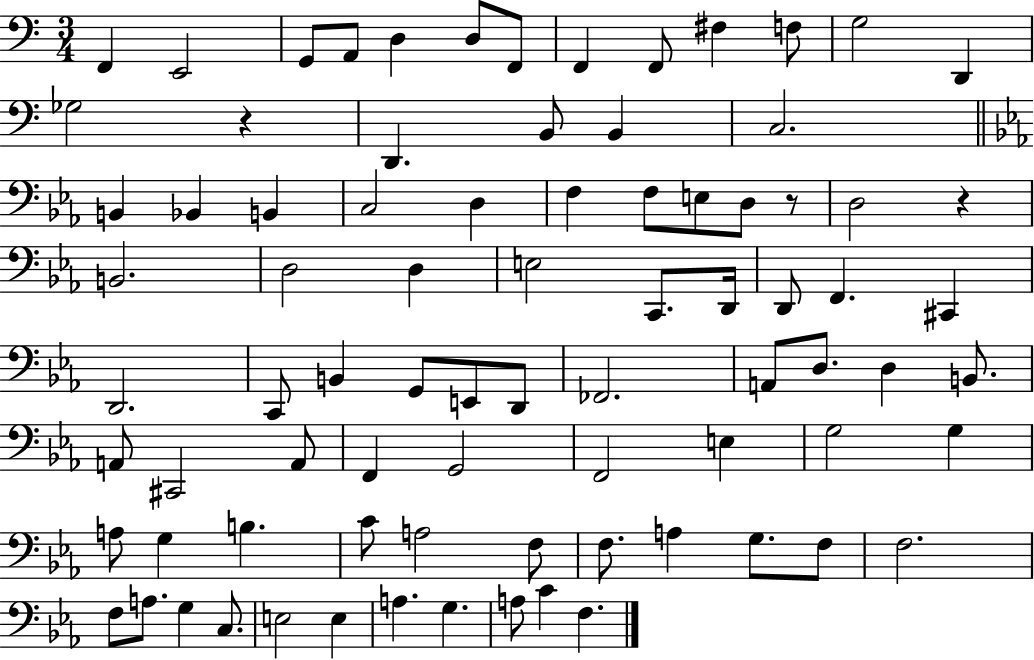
X:1
T:
M:3/4
L:1/8
K:C clef=bass
F,,2 E,,4 | G,, A,, D,2 D, F,, | F,,2 F,, ^F,2 =F, | G,4 D,,2 |
_G,4 z2 | D,,3 B,, B,,2 | C,6 ||
K:Eb clef=bass
=B,,2 _B,,2 =B,,2 | C,4 D,2 | F,2 F, =E, D, z | D,4 z2 |
=B,,6 | D,4 D,2 | =E,4 C,,3/2 D,,/2 | D,, F,,3 ^C,,2 |
D,,6 | C,, =B,,2 G,, =E,, D,, | _F,,6 | =A,, D,3/2 D,2 =B,,3/2 |
=A,, ^C,,4 =A,, | F,,2 G,,4 | F,,4 =E,2 | G,4 G,2 |
=A, G,2 =B,3 | C =A,4 F, | F,3/2 =A,2 G,3/2 F, | F,6 |
F, =A,3/2 G,2 C,3/2 | =E,4 =E,2 | =A,3 G,3 | =A, C2 F,3 |]